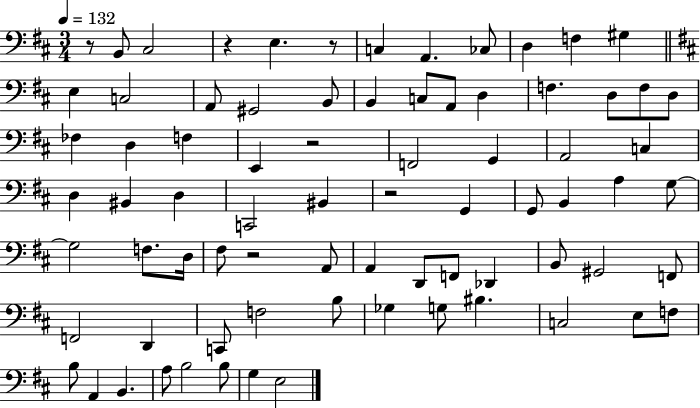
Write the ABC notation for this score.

X:1
T:
M:3/4
L:1/8
Q:1/4=132
K:D clef=bass
z B,, C,4 | z2 E,3 z | =C,2 A,,3 _C, | D,2 =F,2 ^G,2 ||
K:Bm clef=bass
E,2 =C,4 | A,, ^G,,4 B,, | B,,2 =C, A,, D,2 | =F,3 D, =F, D, |
_F,2 D,2 =F,2 | E,,2 z4 | =F,,4 G,,2 | A,,4 =C,2 |
D,2 ^B,,2 D,2 | =C,,4 ^B,,2 | z4 G,,2 | G,, B,,2 A,2 G,- |
G,4 =F,3/2 D,/2 | F, z4 A,, | A,,2 D,, =F,, _D,,2 | B,, ^G,,4 =F,, |
=F,,4 D,,2 | =C,, =F,4 B, | _G,2 =G, ^B,3 | =C,4 E, =F, |
B, A,,2 B,,3 | A, B,4 B, | G,2 E,4 |]